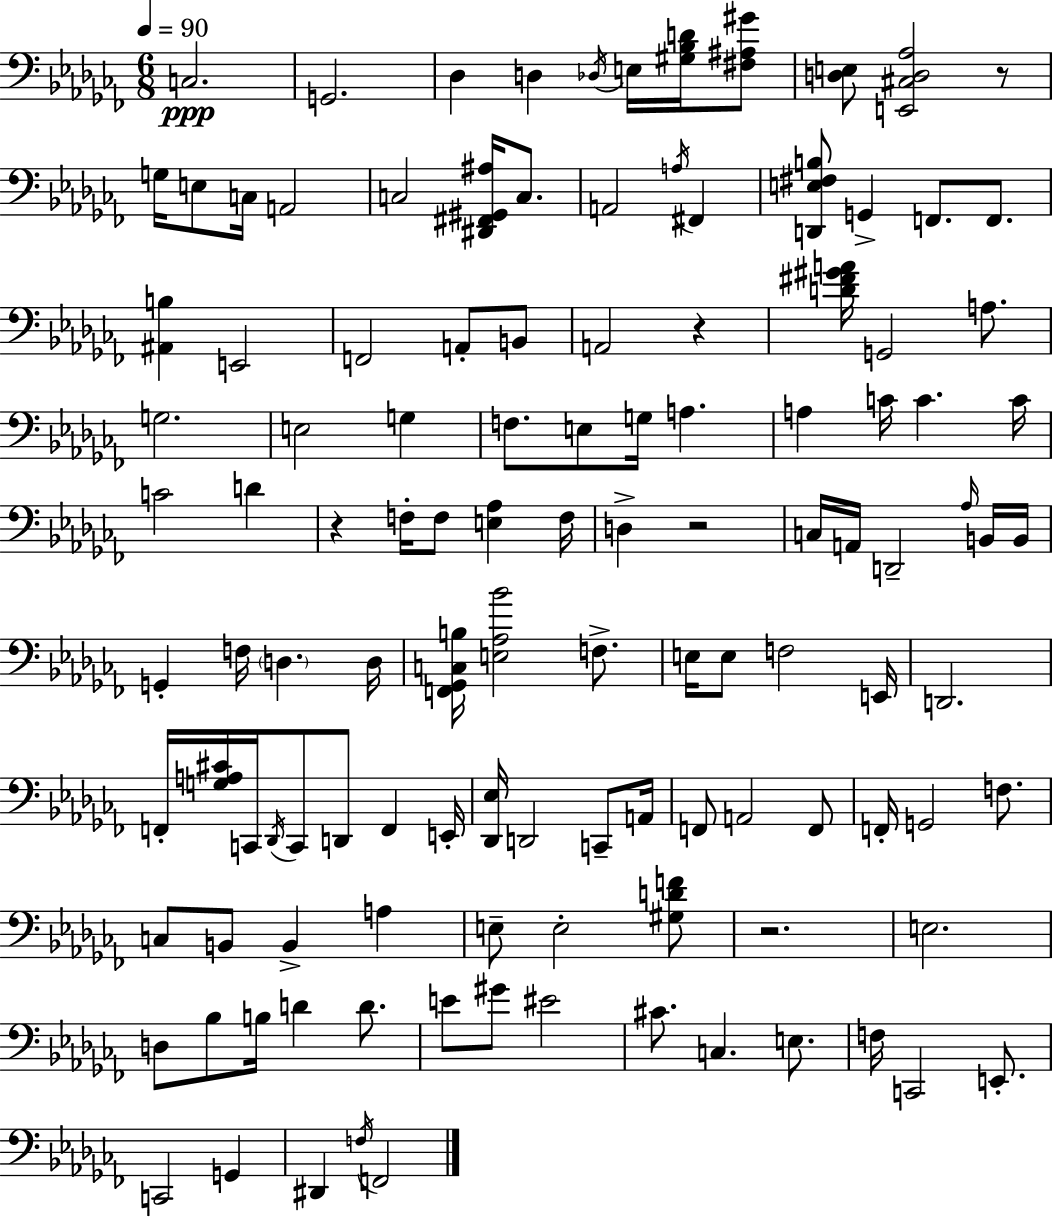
C3/h. G2/h. Db3/q D3/q {Db3/s} E3/s [G#3,Bb3,D4]/s [F#3,A#3,G#4]/e [D3,E3]/e [E2,C#3,D3,Ab3]/h R/e G3/s E3/e C3/s A2/h C3/h [D#2,F#2,G#2,A#3]/s C3/e. A2/h {A3/s} F#2/q [D2,E3,F#3,B3]/e G2/q F2/e. F2/e. [A#2,B3]/q E2/h F2/h A2/e B2/e A2/h R/q [D4,F#4,G#4,A4]/s G2/h A3/e. G3/h. E3/h G3/q F3/e. E3/e G3/s A3/q. A3/q C4/s C4/q. C4/s C4/h D4/q R/q F3/s F3/e [E3,Ab3]/q F3/s D3/q R/h C3/s A2/s D2/h {Ab3/s} B2/s B2/s G2/q F3/s D3/q. D3/s [F2,Gb2,C3,B3]/s [E3,Ab3,Bb4]/h F3/e. E3/s E3/e F3/h E2/s D2/h. F2/s [G3,A3,C#4]/s C2/s {Db2/s} C2/e D2/e F2/q E2/s [Db2,Eb3]/s D2/h C2/e A2/s F2/e A2/h F2/e F2/s G2/h F3/e. C3/e B2/e B2/q A3/q E3/e E3/h [G#3,D4,F4]/e R/h. E3/h. D3/e Bb3/e B3/s D4/q D4/e. E4/e G#4/e E#4/h C#4/e. C3/q. E3/e. F3/s C2/h E2/e. C2/h G2/q D#2/q {F3/s} F2/h